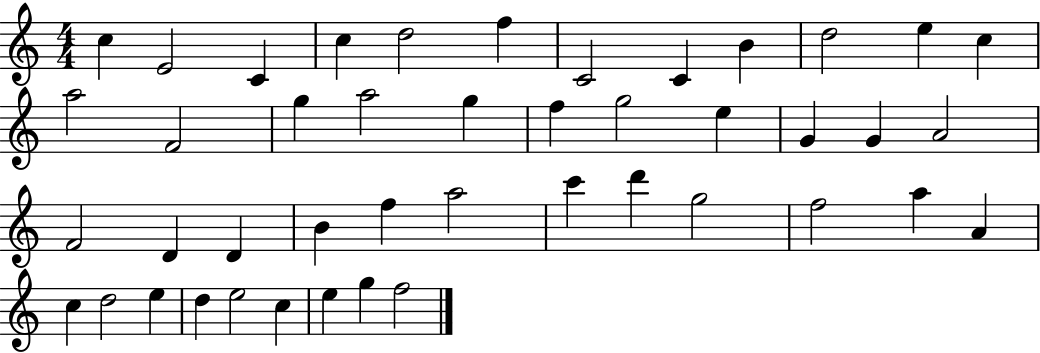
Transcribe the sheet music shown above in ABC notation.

X:1
T:
M:4/4
L:1/8
K:C
c2 E4 C2 | c2 d4 f2 | C4 C2 B2 | d4 e2 c2 |
a4 F4 | g2 a4 g2 | f2 g4 e2 | G2 G2 A4 |
F4 D2 D2 | B2 f2 a4 | c'2 d'2 g4 | f4 a2 A2 |
c2 d4 e2 | d2 e4 c2 | e2 g2 f4 |]